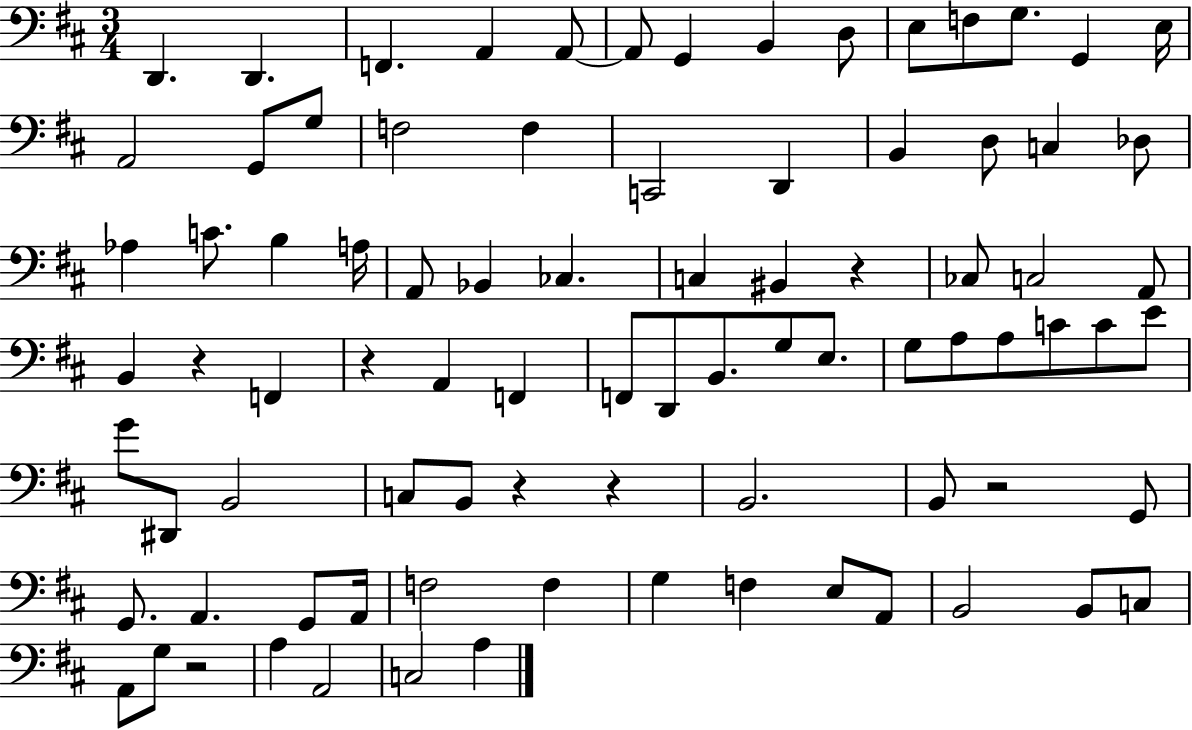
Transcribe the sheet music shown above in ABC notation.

X:1
T:
M:3/4
L:1/8
K:D clef=bass
D,,3 D,,3 | =F,,3 A,,2 A,,- | A,, G,,2 B,,2 D, | E, =F, G,3/2 G,,2 E,/2 |
A,,4 G,, G, | =F,4 =F,2 | =C,,4 D,,2 | B,,2 D, =C,2 _D, |
_A,2 =C3/2 B,2 =A,/2 | A,, _B,,2 _C,3 | =C,2 ^B,,2 z2 | _C, =C,4 A,, |
B,,2 z2 =F,,2 | z2 A,,2 =F,,2 | =F,, D,, B,,3/2 G, E,3/2 | G, A, A, =C =C E |
G ^D,, B,,4 | =C, B,, z2 z2 | B,,6 | B,, z4 G,, |
G,,3/2 A,,3 G,, A,,/2 | =F,4 =F,2 | G,2 =F,2 E, A,, | B,,4 B,, =C, |
A,, G, z4 | A,2 A,,4 | =C,4 A,2 |]